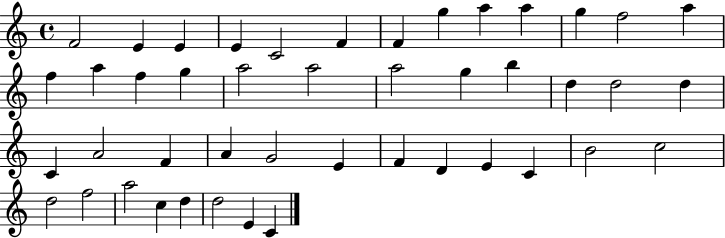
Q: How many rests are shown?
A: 0